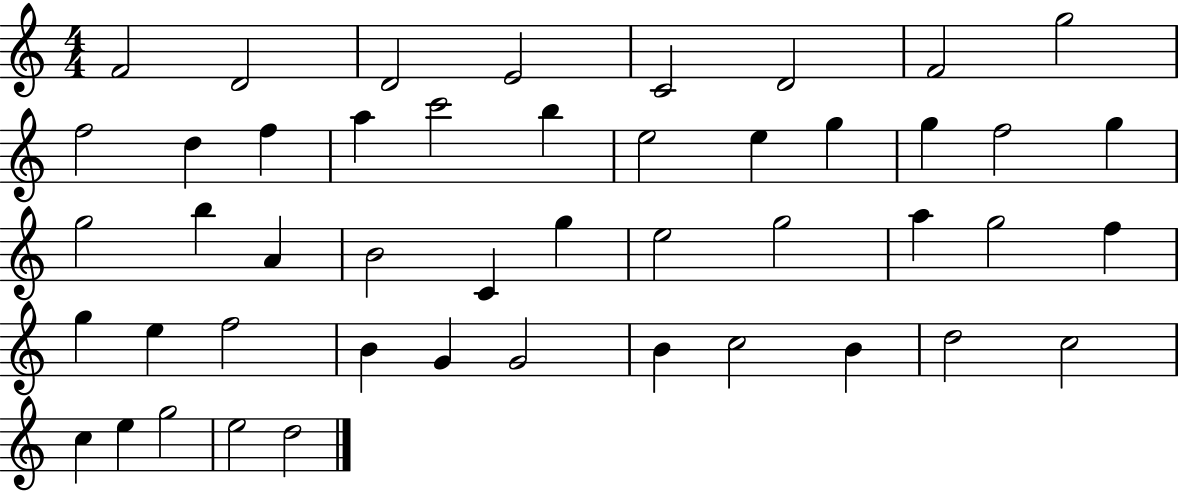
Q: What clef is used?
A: treble